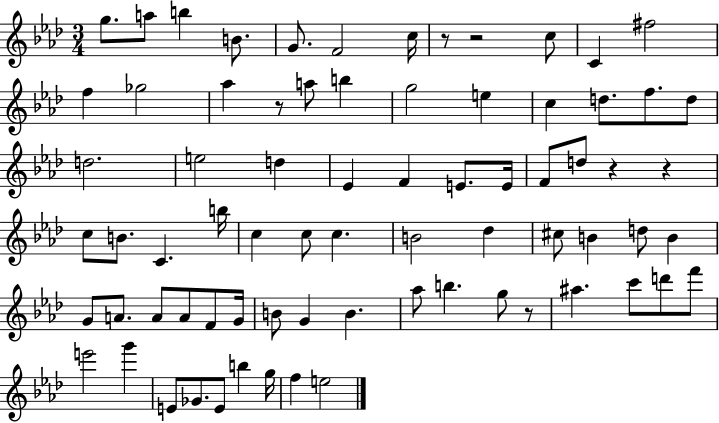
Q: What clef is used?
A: treble